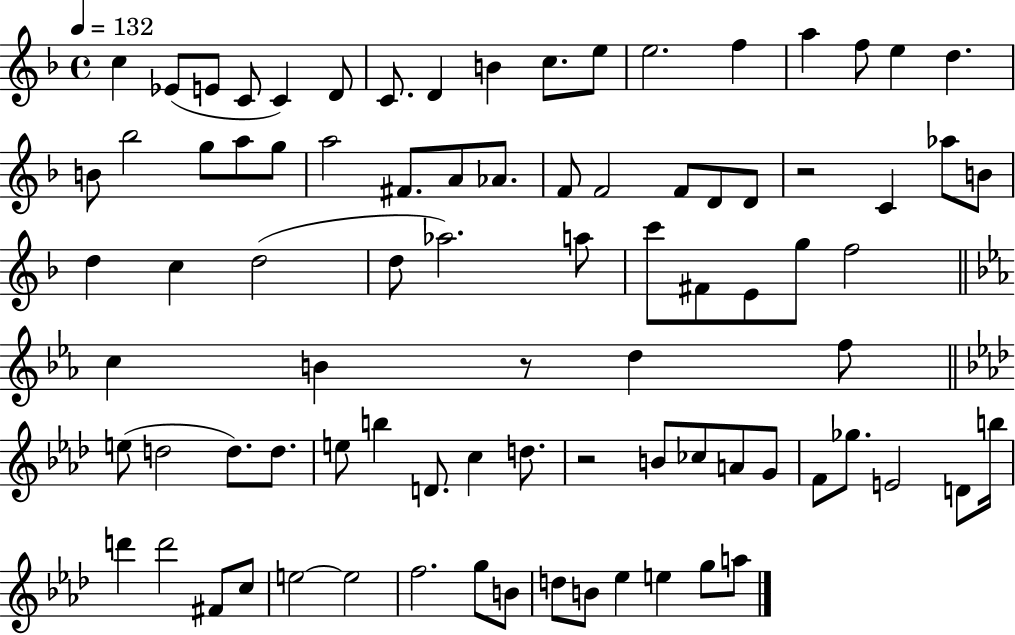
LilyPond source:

{
  \clef treble
  \time 4/4
  \defaultTimeSignature
  \key f \major
  \tempo 4 = 132
  c''4 ees'8( e'8 c'8 c'4) d'8 | c'8. d'4 b'4 c''8. e''8 | e''2. f''4 | a''4 f''8 e''4 d''4. | \break b'8 bes''2 g''8 a''8 g''8 | a''2 fis'8. a'8 aes'8. | f'8 f'2 f'8 d'8 d'8 | r2 c'4 aes''8 b'8 | \break d''4 c''4 d''2( | d''8 aes''2.) a''8 | c'''8 fis'8 e'8 g''8 f''2 | \bar "||" \break \key ees \major c''4 b'4 r8 d''4 f''8 | \bar "||" \break \key aes \major e''8( d''2 d''8.) d''8. | e''8 b''4 d'8. c''4 d''8. | r2 b'8 ces''8 a'8 g'8 | f'8 ges''8. e'2 d'8 b''16 | \break d'''4 d'''2 fis'8 c''8 | e''2~ e''2 | f''2. g''8 b'8 | d''8 b'8 ees''4 e''4 g''8 a''8 | \break \bar "|."
}